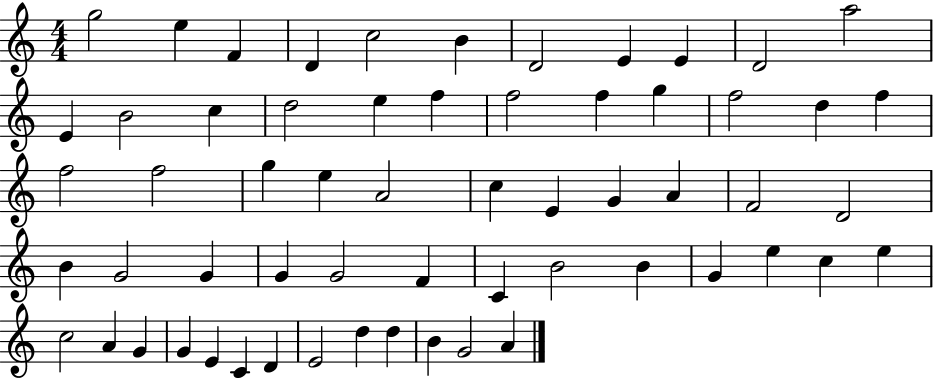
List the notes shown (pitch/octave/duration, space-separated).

G5/h E5/q F4/q D4/q C5/h B4/q D4/h E4/q E4/q D4/h A5/h E4/q B4/h C5/q D5/h E5/q F5/q F5/h F5/q G5/q F5/h D5/q F5/q F5/h F5/h G5/q E5/q A4/h C5/q E4/q G4/q A4/q F4/h D4/h B4/q G4/h G4/q G4/q G4/h F4/q C4/q B4/h B4/q G4/q E5/q C5/q E5/q C5/h A4/q G4/q G4/q E4/q C4/q D4/q E4/h D5/q D5/q B4/q G4/h A4/q